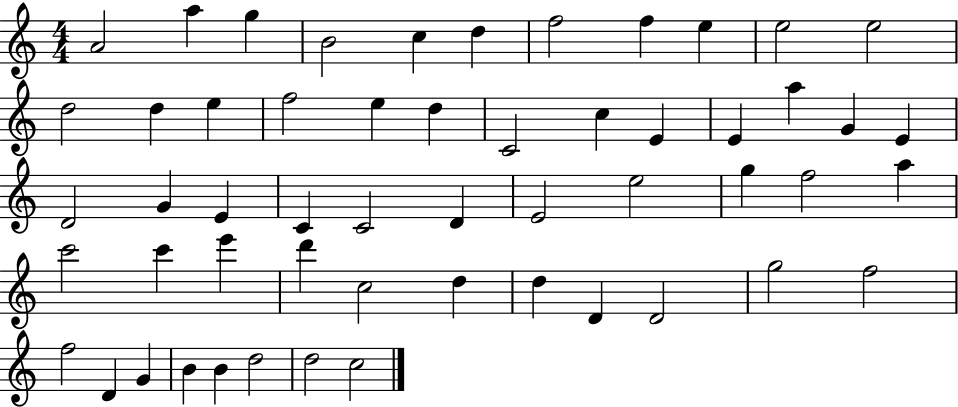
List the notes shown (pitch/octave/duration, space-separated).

A4/h A5/q G5/q B4/h C5/q D5/q F5/h F5/q E5/q E5/h E5/h D5/h D5/q E5/q F5/h E5/q D5/q C4/h C5/q E4/q E4/q A5/q G4/q E4/q D4/h G4/q E4/q C4/q C4/h D4/q E4/h E5/h G5/q F5/h A5/q C6/h C6/q E6/q D6/q C5/h D5/q D5/q D4/q D4/h G5/h F5/h F5/h D4/q G4/q B4/q B4/q D5/h D5/h C5/h